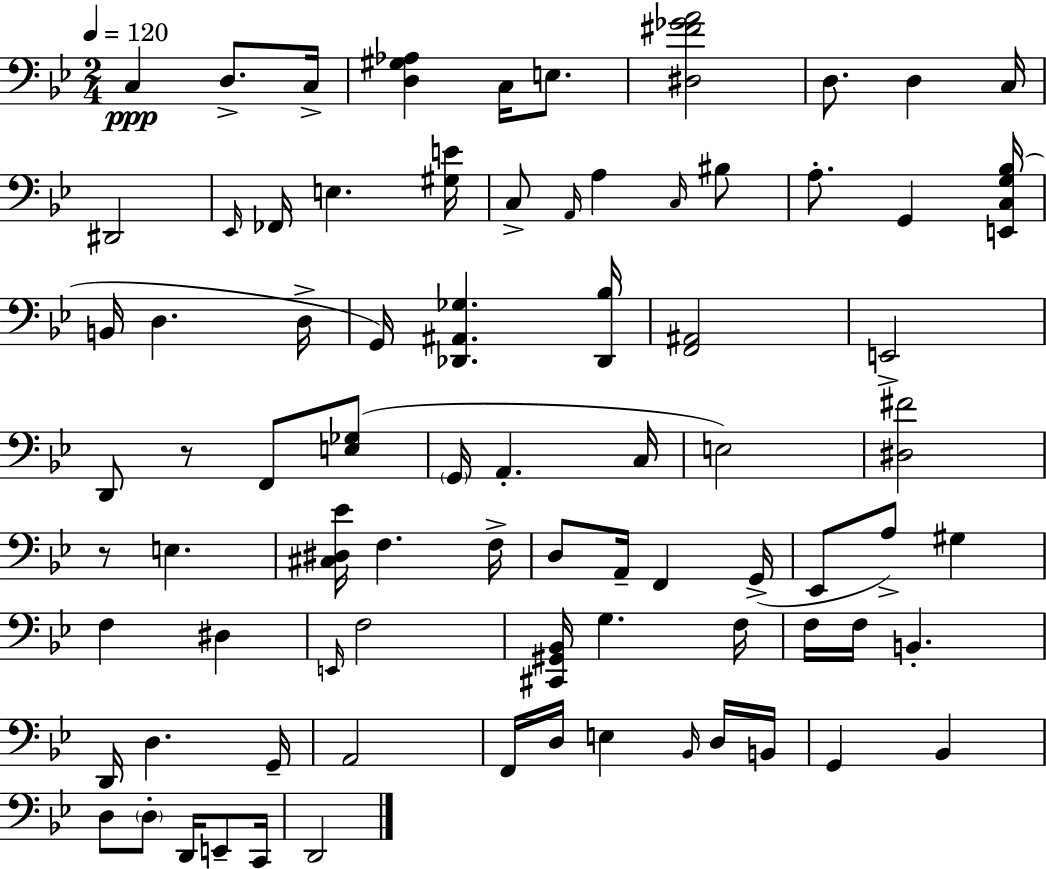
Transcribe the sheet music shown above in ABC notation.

X:1
T:
M:2/4
L:1/8
Q:1/4=120
K:Gm clef=bass
!ppp!C,2 !accent!D,3/2 !accent!C,/2 | [D,^G,_A,]2 C,/2 =E,3/2 | [^D,^F_GA]4 | D,3/2 D,2 C,/2 |
^D,,4 | {E,,/2} _F,,/2 =E,3 [^G,=E]/2 | !accent!C, {A,,/2} A,2 {C,/2} ^B, | .A,3/2 G,,2 ([=E,,C,G,B,]/2 |
=B,,/2 D,3 !accent!D,/2 | G,,/2) [_D,,^A,,_G,]3 [_D,,B,]/2 | [F,,^A,,]4 | !accent!=E,,4 |
D,, z F,, ([=E,_G,] | G,,/2 .A,,3 C,/2 | =E,4) | [^D,^F]4 |
z =E,3 | [^C,^D,E]/2 F,3 !accent!F,/2 | D, !tenuto!A,,/2 F,,2 (!accent!G,,/2 | E,, !accent!A,) ^G,2 |
F,2 ^D,2 | {=E,,/2} F,4 | [^C,,^G,,B,,]/2 =G,3 F,/2 | F,/2 F,/2 .=B,,3 |
D,,/2 D,3 !tenuto!G,,/2 | A,,4 | F,,/2 D,/2 =E,2 {B,,/2} D,/2 =B,,/2 | G,,2 B,,2 |
D, .D, D,,/2 !tenuto!=E,, C,,/2 | D,,4 |]